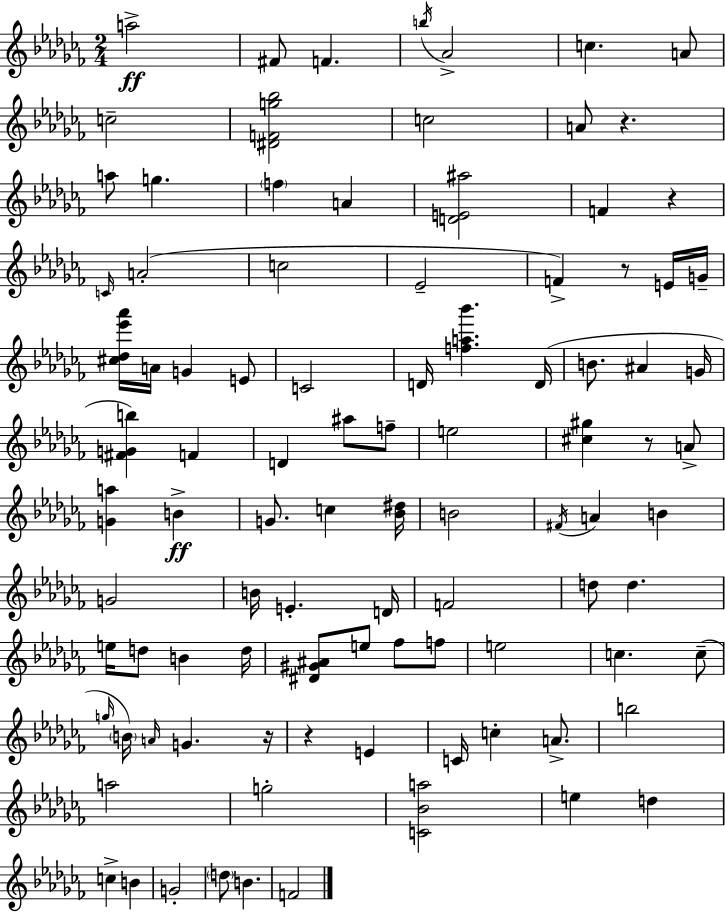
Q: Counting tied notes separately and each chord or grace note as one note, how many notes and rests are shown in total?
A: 96